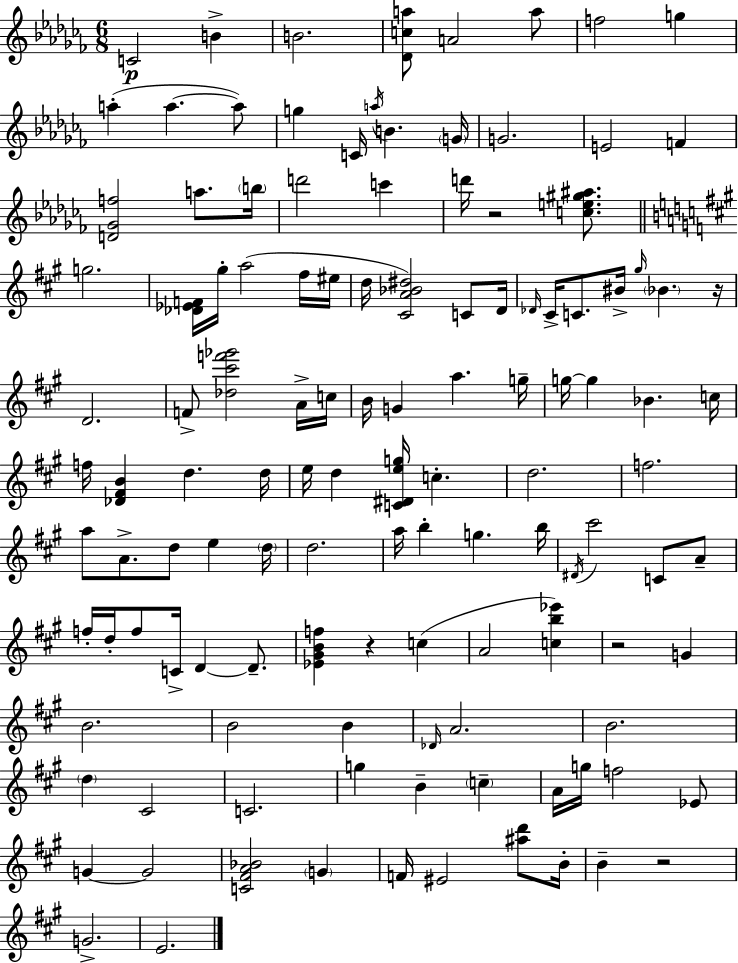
{
  \clef treble
  \numericTimeSignature
  \time 6/8
  \key aes \minor
  c'2\p b'4-> | b'2. | <des' c'' a''>8 a'2 a''8 | f''2 g''4 | \break a''4-.( a''4.~ a''8) | g''4 c'16 \acciaccatura { a''16 } b'4. \parenthesize g'16 | g'2. | e'2 f'4 | \break <d' ges' f''>2 a''8. \parenthesize b''16 | d'''2 c'''4 | d'''16 r2 <c'' e'' gis'' ais''>8. | \bar "||" \break \key a \major g''2. | <des' ees' f'>16 gis''16-. a''2( fis''16 eis''16 | d''16 <cis' a' bes' dis''>2) c'8 d'16 | \grace { des'16 } cis'16-> c'8. bis'16-> \grace { gis''16 } \parenthesize bes'4. r16 | \break d'2. | f'8-> <des'' cis''' f''' ges'''>2 a'16-> c''16 | b'16 g'4 a''4. g''16-- | g''16~ g''4 bes'4. c''16 | \break f''16 <des' fis' b'>4 d''4. d''16 | e''16 d''4 <c' dis' e'' g''>16 c''4.-. | d''2. | f''2. | \break a''8 a'8.-> d''8 e''4 \parenthesize d''16 | d''2. | a''16 b''4-. g''4. b''16 | \acciaccatura { dis'16 } cis'''2 c'8 a'8-- | \break f''16-. d''16-. f''8 c'16-> d'4~ d'8.-- | <ees' gis' b' f''>4 r4 c''4( | a'2 <c'' b'' ees'''>4) | r2 g'4 | \break b'2. | b'2 b'4 | \grace { des'16 } a'2. | b'2. | \break \parenthesize d''4 cis'2 | c'2. | g''4 b'4-- \parenthesize c''4-- | a'16 g''16 f''2 ees'8 | \break g'4~ g'2 | <c' fis' a' bes'>2 \parenthesize g'4 | f'16 eis'2 <ais'' d'''>8 b'16-. | b'4-- r2 | \break g'2.-> | e'2. | \bar "|."
}